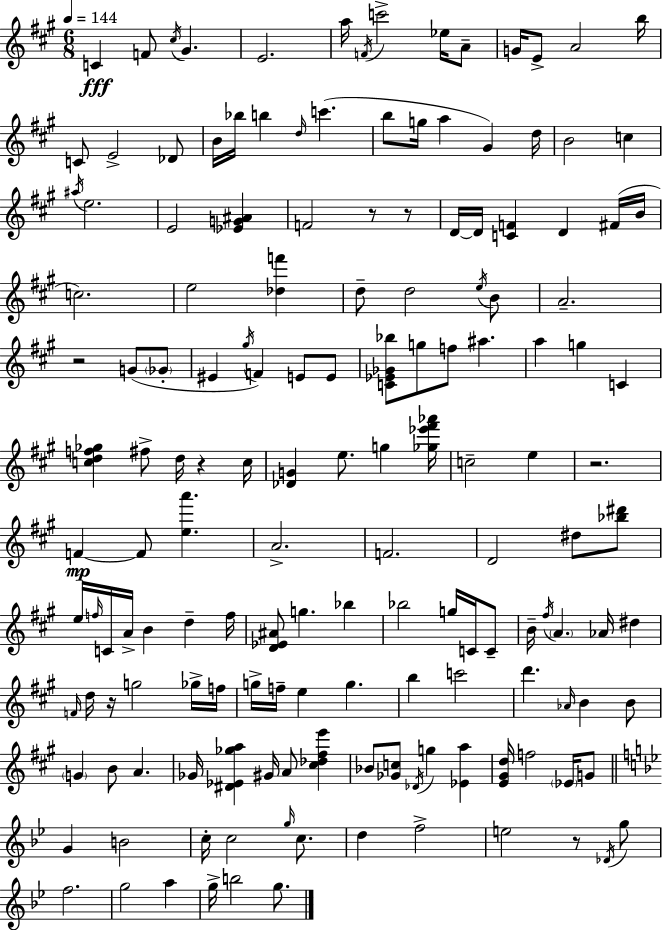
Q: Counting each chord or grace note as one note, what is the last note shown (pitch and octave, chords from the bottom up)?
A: G5